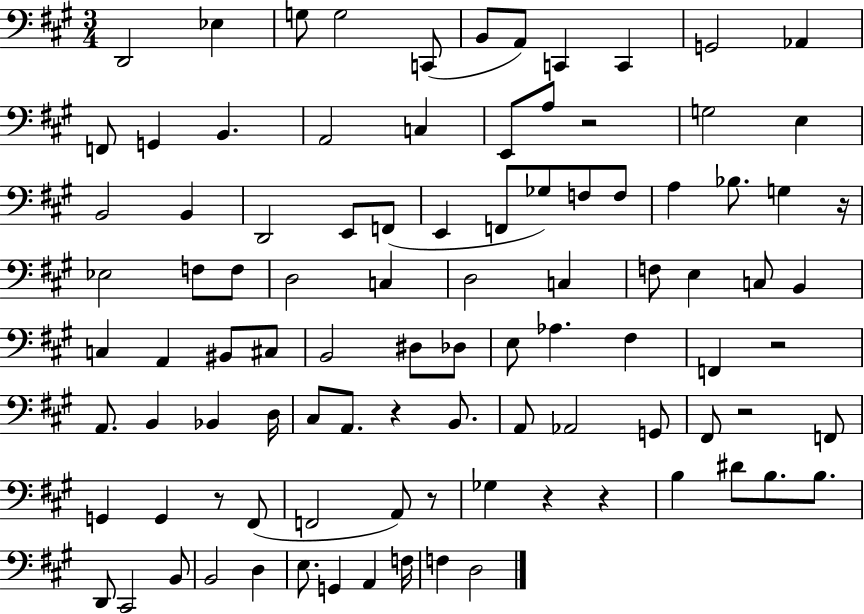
X:1
T:
M:3/4
L:1/8
K:A clef=bass
D,,4 _E,2 | =G, =G,4 (=C,, | B,, A,,) =C,,2 =C,,2 | =G,,4 _A,,2 |
=F,, =G,,2 B,,3 | A,,4 =C,2 | E,, A, z4 | =G,4 E,2 |
B,,4 B,,2 | D,,4 E,, (=F,, | E,,2 =F,, _G,) =F, =F, | A,2 _B,3/2 =G,2 z/2 |
_E,4 =F, =F, | D,4 =C,2 | D,4 =C,2 | =F, E,2 =C, B,,2 |
=C,2 A,,2 ^B,, ^C, | B,,4 ^D, _D, | E, _A,3 F,2 | =F,,2 z4 |
A,,3/2 B,,2 _B,,2 D,/2 | C, A,,3/2 z2 B,,3/2 | A,, _A,,4 =G,, | F,, z4 =F,, |
=G,,2 =G,,2 z (F,, | =F,,4 A,,) z | _G,2 z2 z2 | B,2 ^D B,3/2 B,3/2 |
D,, C,,4 B,, | B,,4 D,2 | E,3/2 =G,,2 A,,2 =F,/2 | =F,2 D,4 |]